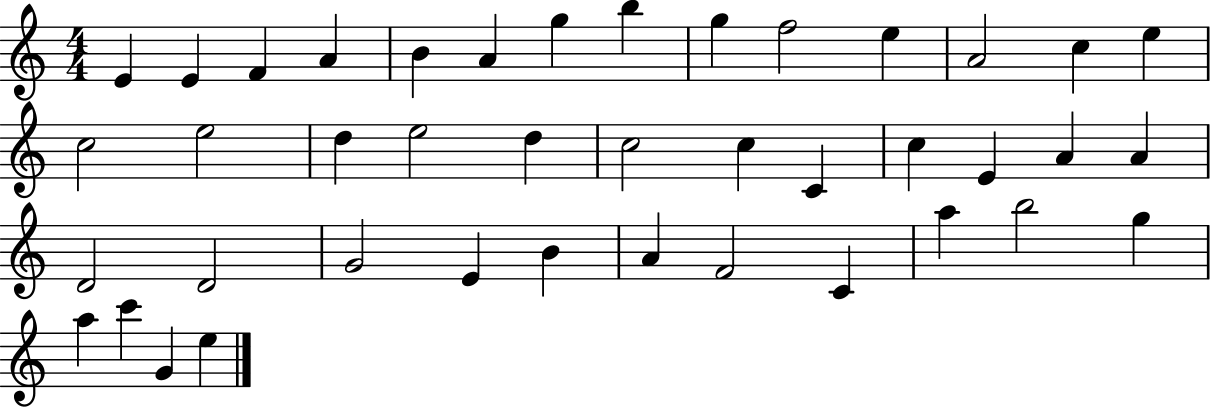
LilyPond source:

{
  \clef treble
  \numericTimeSignature
  \time 4/4
  \key c \major
  e'4 e'4 f'4 a'4 | b'4 a'4 g''4 b''4 | g''4 f''2 e''4 | a'2 c''4 e''4 | \break c''2 e''2 | d''4 e''2 d''4 | c''2 c''4 c'4 | c''4 e'4 a'4 a'4 | \break d'2 d'2 | g'2 e'4 b'4 | a'4 f'2 c'4 | a''4 b''2 g''4 | \break a''4 c'''4 g'4 e''4 | \bar "|."
}